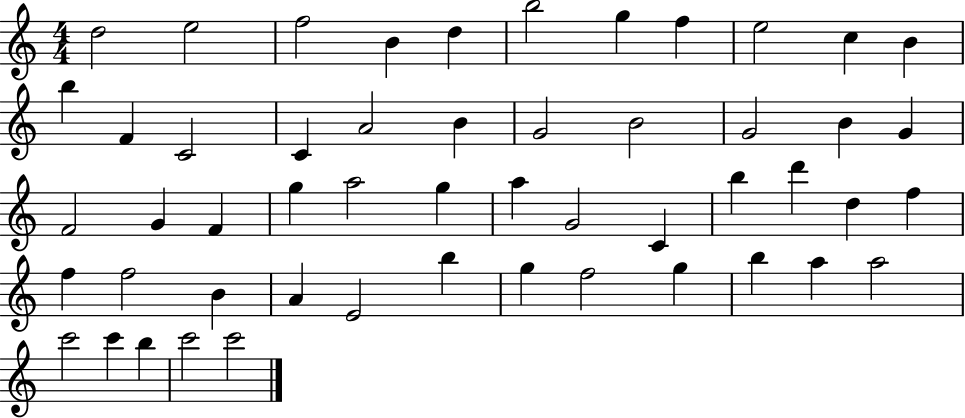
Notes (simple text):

D5/h E5/h F5/h B4/q D5/q B5/h G5/q F5/q E5/h C5/q B4/q B5/q F4/q C4/h C4/q A4/h B4/q G4/h B4/h G4/h B4/q G4/q F4/h G4/q F4/q G5/q A5/h G5/q A5/q G4/h C4/q B5/q D6/q D5/q F5/q F5/q F5/h B4/q A4/q E4/h B5/q G5/q F5/h G5/q B5/q A5/q A5/h C6/h C6/q B5/q C6/h C6/h